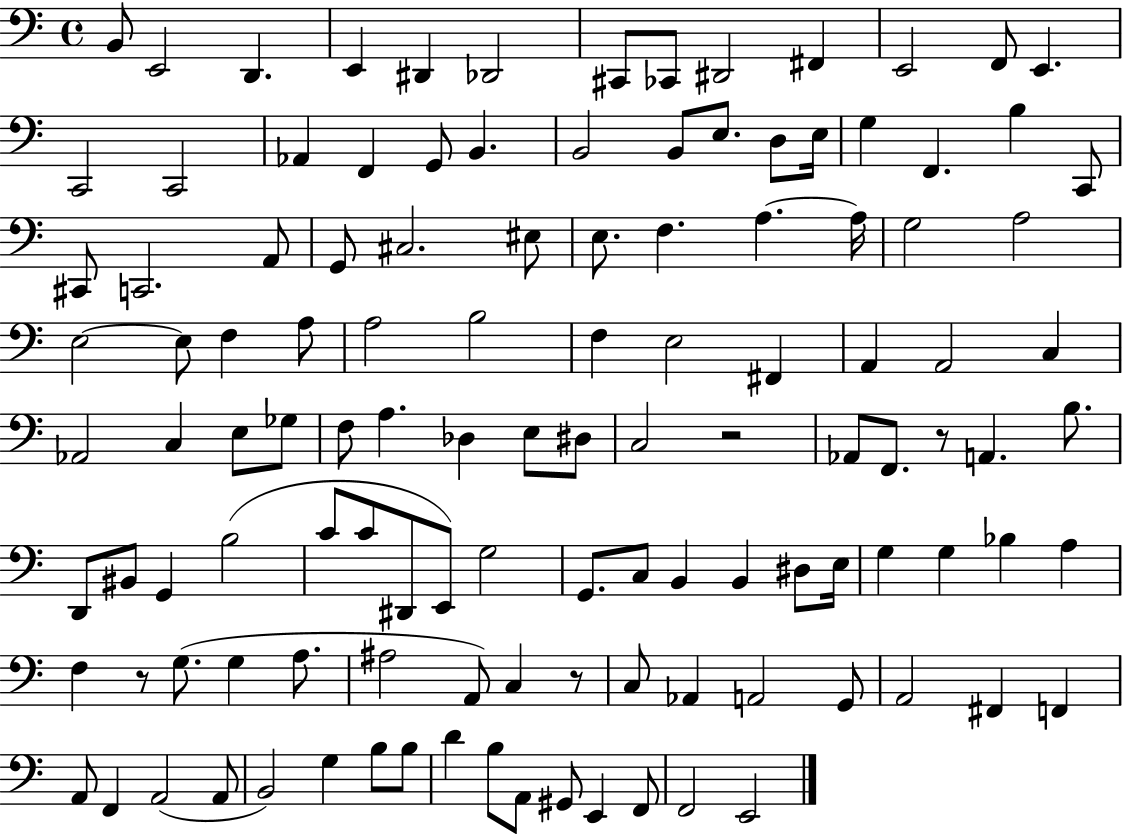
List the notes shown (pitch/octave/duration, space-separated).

B2/e E2/h D2/q. E2/q D#2/q Db2/h C#2/e Cb2/e D#2/h F#2/q E2/h F2/e E2/q. C2/h C2/h Ab2/q F2/q G2/e B2/q. B2/h B2/e E3/e. D3/e E3/s G3/q F2/q. B3/q C2/e C#2/e C2/h. A2/e G2/e C#3/h. E#3/e E3/e. F3/q. A3/q. A3/s G3/h A3/h E3/h E3/e F3/q A3/e A3/h B3/h F3/q E3/h F#2/q A2/q A2/h C3/q Ab2/h C3/q E3/e Gb3/e F3/e A3/q. Db3/q E3/e D#3/e C3/h R/h Ab2/e F2/e. R/e A2/q. B3/e. D2/e B#2/e G2/q B3/h C4/e C4/e D#2/e E2/e G3/h G2/e. C3/e B2/q B2/q D#3/e E3/s G3/q G3/q Bb3/q A3/q F3/q R/e G3/e. G3/q A3/e. A#3/h A2/e C3/q R/e C3/e Ab2/q A2/h G2/e A2/h F#2/q F2/q A2/e F2/q A2/h A2/e B2/h G3/q B3/e B3/e D4/q B3/e A2/e G#2/e E2/q F2/e F2/h E2/h